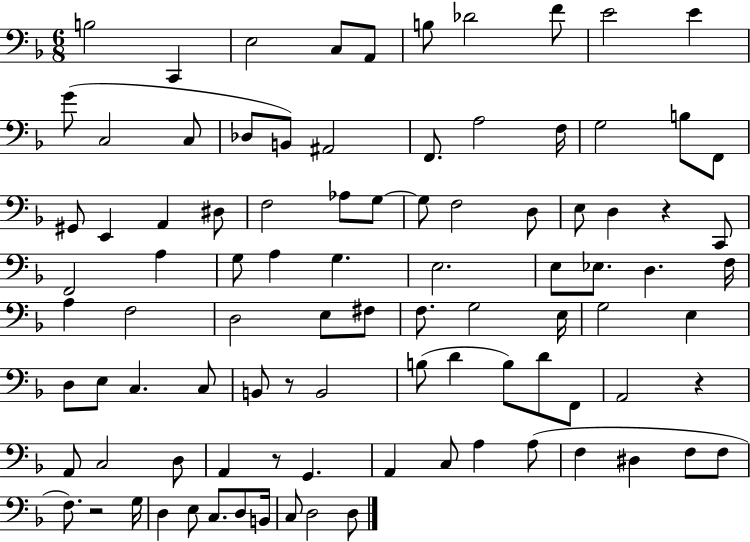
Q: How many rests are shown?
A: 5